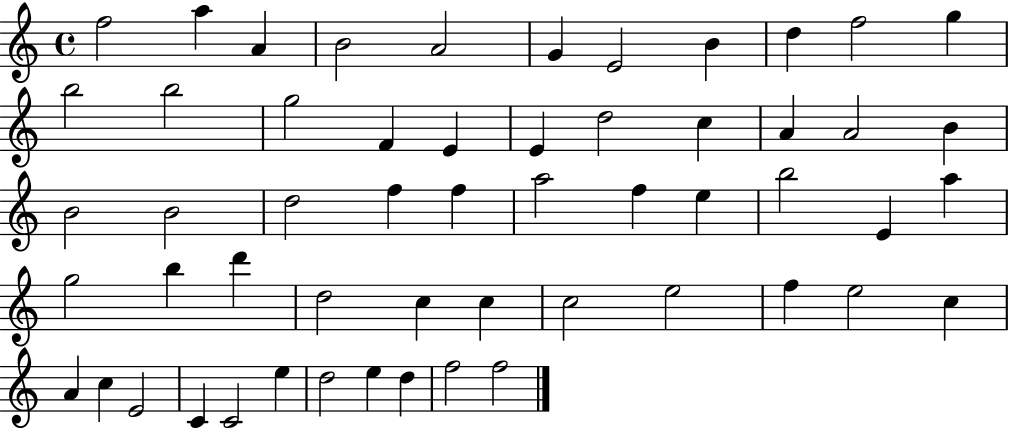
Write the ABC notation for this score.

X:1
T:
M:C
L:1/8
K:C
f4 a2 A2 | B4 A4 | G2 E4 B2 | d2 f4 g2 |
b4 b4 | g4 F2 E2 | E2 d4 c2 | A2 A4 B2 |
B4 B4 | d4 f2 f2 | a4 f2 e2 | b4 E2 a2 |
g4 b2 d'2 | d4 c2 c2 | c4 e4 | f2 e4 c2 |
A2 c2 E4 | C2 C4 e2 | d4 e2 d2 | f4 f4 |]